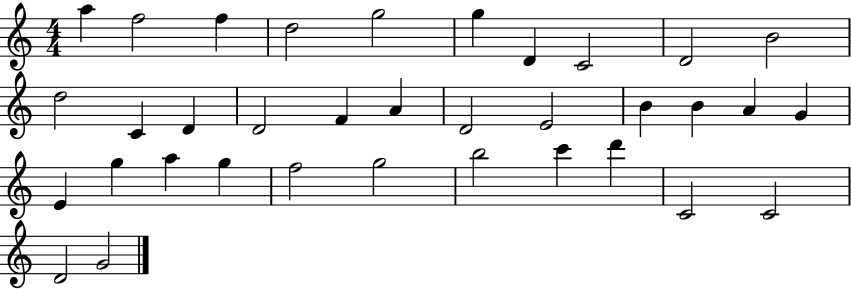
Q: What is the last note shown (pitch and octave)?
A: G4